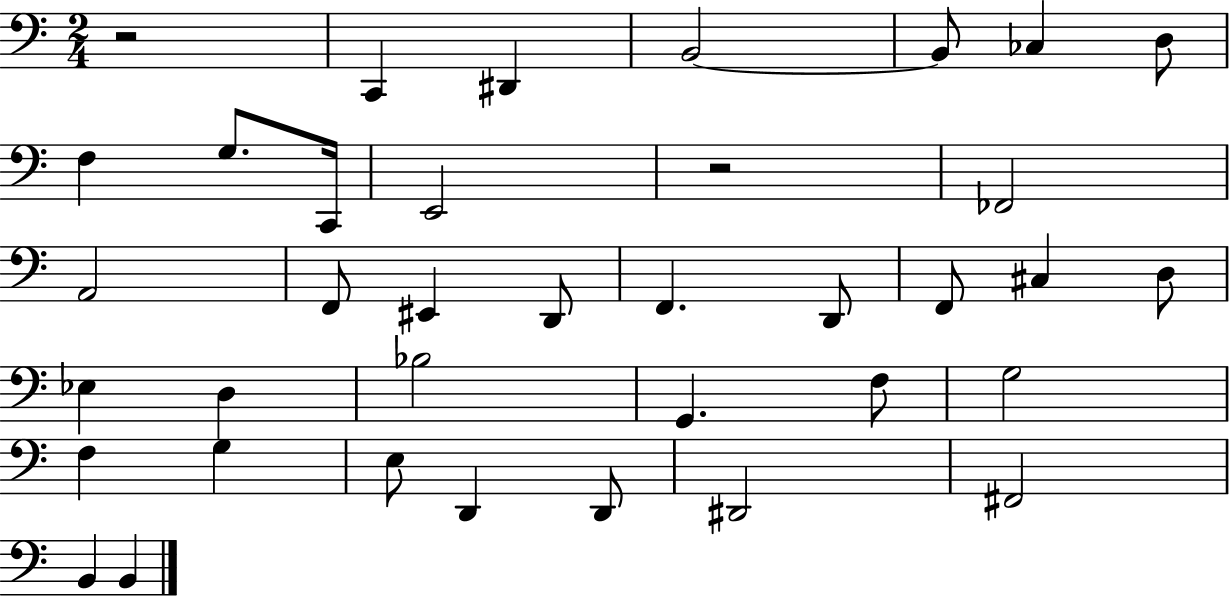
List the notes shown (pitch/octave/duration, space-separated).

R/h C2/q D#2/q B2/h B2/e Cb3/q D3/e F3/q G3/e. C2/s E2/h R/h Fb2/h A2/h F2/e E#2/q D2/e F2/q. D2/e F2/e C#3/q D3/e Eb3/q D3/q Bb3/h G2/q. F3/e G3/h F3/q G3/q E3/e D2/q D2/e D#2/h F#2/h B2/q B2/q